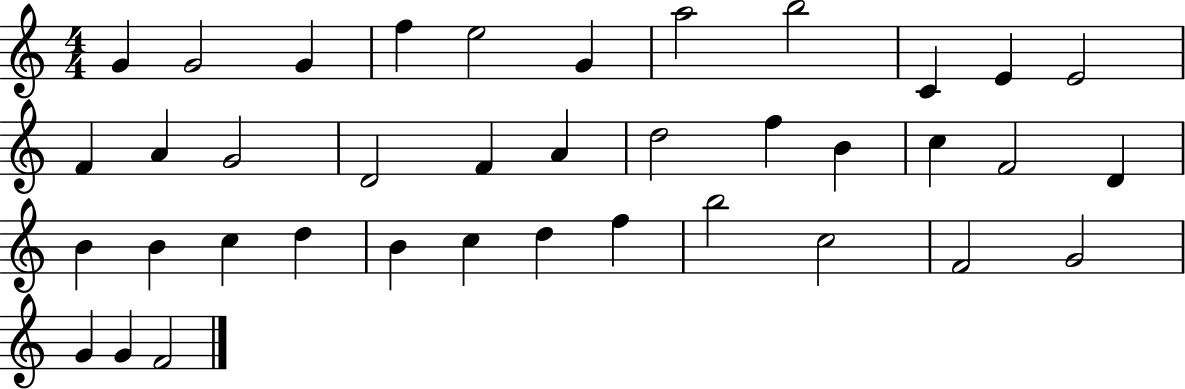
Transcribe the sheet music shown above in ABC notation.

X:1
T:
M:4/4
L:1/8
K:C
G2 G4 G2 | f2 e4 G2 | a4 b4 | C2 E2 E4 |
F2 A2 G4 | D4 F2 A2 | d4 f2 B2 | c2 F4 D2 |
B2 B2 c2 d2 | B2 c2 d2 f2 | b4 c4 | F4 G4 |
G2 G2 F4 |]